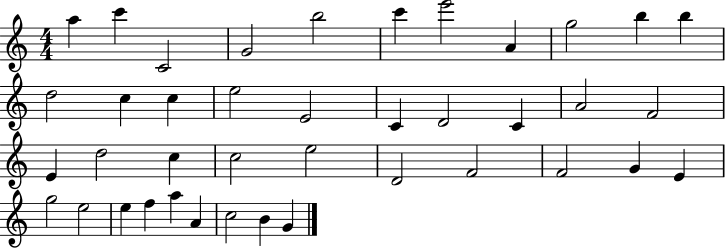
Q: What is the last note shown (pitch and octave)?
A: G4